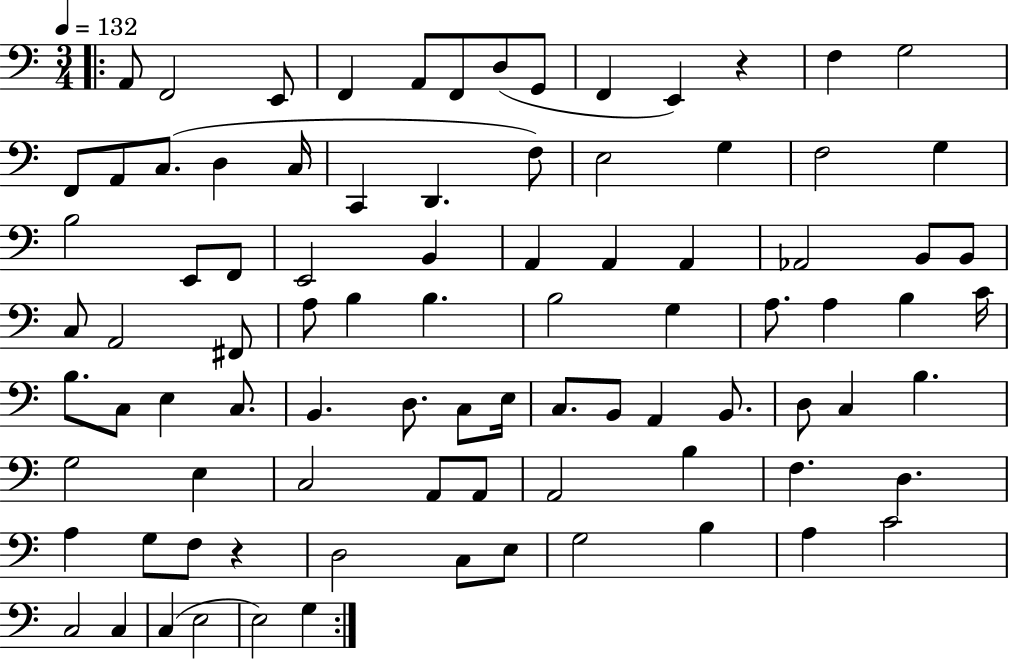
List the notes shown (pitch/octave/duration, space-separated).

A2/e F2/h E2/e F2/q A2/e F2/e D3/e G2/e F2/q E2/q R/q F3/q G3/h F2/e A2/e C3/e. D3/q C3/s C2/q D2/q. F3/e E3/h G3/q F3/h G3/q B3/h E2/e F2/e E2/h B2/q A2/q A2/q A2/q Ab2/h B2/e B2/e C3/e A2/h F#2/e A3/e B3/q B3/q. B3/h G3/q A3/e. A3/q B3/q C4/s B3/e. C3/e E3/q C3/e. B2/q. D3/e. C3/e E3/s C3/e. B2/e A2/q B2/e. D3/e C3/q B3/q. G3/h E3/q C3/h A2/e A2/e A2/h B3/q F3/q. D3/q. A3/q G3/e F3/e R/q D3/h C3/e E3/e G3/h B3/q A3/q C4/h C3/h C3/q C3/q E3/h E3/h G3/q